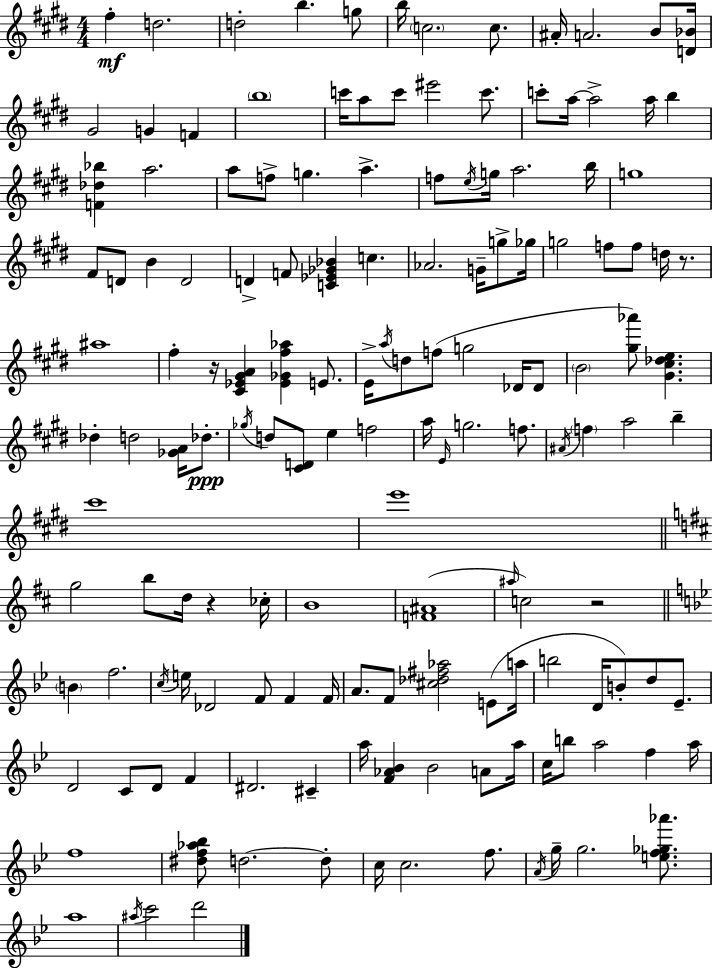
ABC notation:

X:1
T:
M:4/4
L:1/8
K:E
!mf!.f2 =d6 | .=d4 b3 =g | b/2 =c6 =c3/2 | .^A/2 =A6 B [=D_B]/2 |
G4 =G2 =F2 | b8 | =c'/2 a =c' ^e'4 =c'3/2 | .=c' a/2- !accent!a4 a/2 b2 |
[=F_d_b]2 a6 | a !accent!=f =g3 !accent!a3 | =f {/e/2} =g/2 a6 b/2 | =g8 |
F =D B2 =D4 | !accent!=D2 =F [=C_E_G_B]2 =c3 | _A6 !tenuto!=G/2 !accent!=g _g/2 | =g4 =f =f =d/2 z3/2 |
^a8 | .f2 z/2 [C_EGA]2 [_E_Gf_a]2 =E3/2 | !accent!E/2 {/a/2} =d (=f =g4 _D/2 _D | B4 [g_a']) [Gc_de]3 |
._d2 =d4 [_GA]/2 !ppp!._d3/2 | {/_g/2} =d [C=D] e2 =f4 | a/2 {E/2} =g6 =f3/2 | {/^A/2} =f2 =a4 !tenuto!b2 |
c'8 | e'8 ||
K:D
g4 b d/2 z2 ._c/2 | B8 | ([=F^A]8 | {^a/2} =c4) z4 ||
K:Bb
=B2 f6 | {/c/2} =e/2 _D4 F F2 F/2 | A3/2 F [^c_d^f_a]4 (=E =a/2 | =b4 D/2 .=B) d !tenuto!E3/2 |
D4 C D F2 | ^D6 !tenuto!^C2 | a/2 [F_AB]2 B4 =A =a/2 | c/2 =b a4 f2 a/2 |
f8 | [^df_ab] =d6- .=d | c/2 c6 f3/2 | {/A/2} !tenuto!g/2 g6 [=ef_g_a']3/2 |
a8 | {/^a/2} c'4 d'4 |]